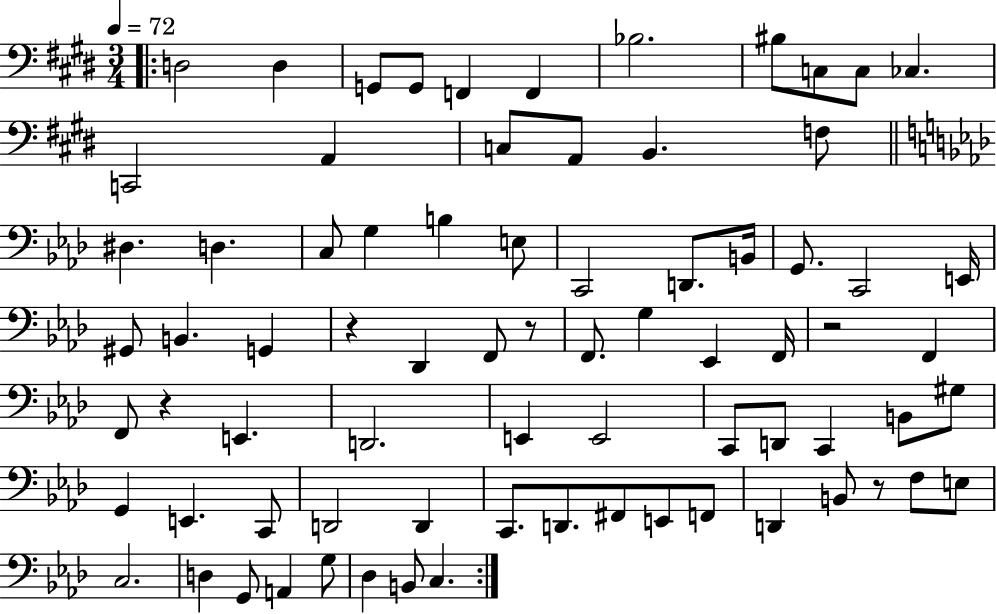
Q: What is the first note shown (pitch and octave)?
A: D3